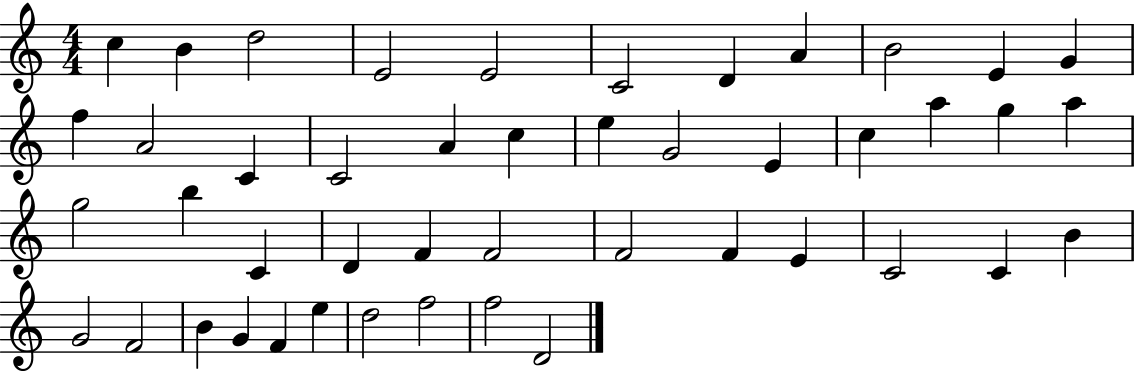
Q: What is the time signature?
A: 4/4